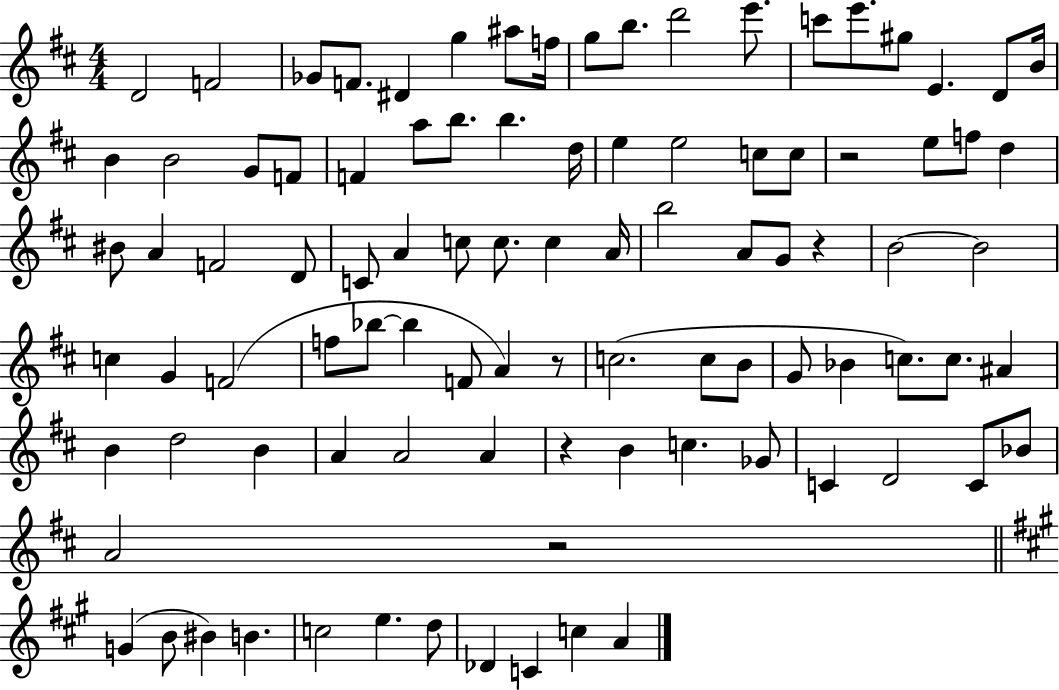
X:1
T:
M:4/4
L:1/8
K:D
D4 =F4 | _G =F3/2 ^D2 =g2 ^a =f/2 | g b3/2 d'4 e'3/2 | =c' e'3/2 ^g E3 D B/2 |
B2 B4 G =F | =F2 a b3/2 b3 d/2 | e2 e4 =c =c | z4 e =f d2 |
^B A2 =F4 D | =C A2 =c =c3/2 =c2 A/2 | b4 A G z2 | B4- B4 |
=c2 G2 (=F4 | =f _b- _b2 =F A2) z | (=c6 =c B | G _B2 =c3/2) =c3/2 ^A2 |
B2 d4 B2 | A2 A4 A2 | z2 B2 =c3 _G | =C2 D4 =C _B |
A4 z4 ||
K:A
(=G2 B ^B2) =B3 | =c4 e3 d | _D2 =C2 =c2 A2 |]